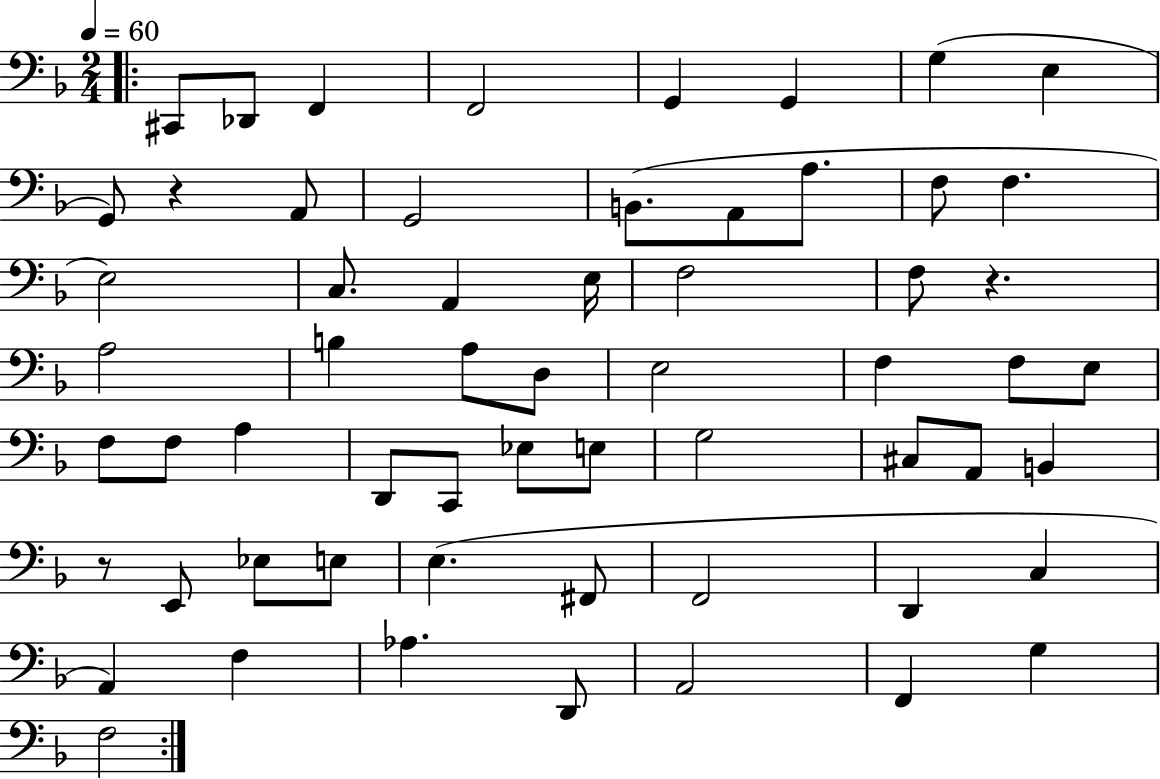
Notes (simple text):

C#2/e Db2/e F2/q F2/h G2/q G2/q G3/q E3/q G2/e R/q A2/e G2/h B2/e. A2/e A3/e. F3/e F3/q. E3/h C3/e. A2/q E3/s F3/h F3/e R/q. A3/h B3/q A3/e D3/e E3/h F3/q F3/e E3/e F3/e F3/e A3/q D2/e C2/e Eb3/e E3/e G3/h C#3/e A2/e B2/q R/e E2/e Eb3/e E3/e E3/q. F#2/e F2/h D2/q C3/q A2/q F3/q Ab3/q. D2/e A2/h F2/q G3/q F3/h